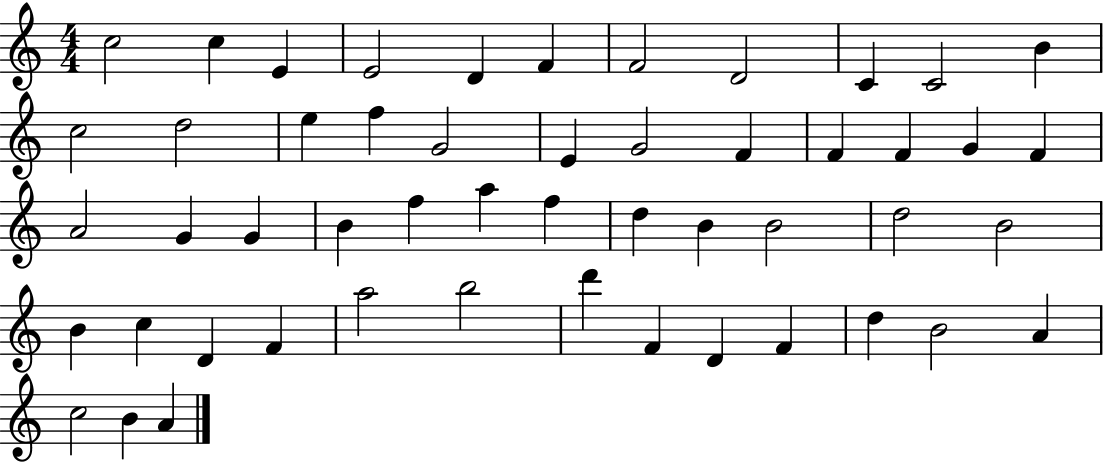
{
  \clef treble
  \numericTimeSignature
  \time 4/4
  \key c \major
  c''2 c''4 e'4 | e'2 d'4 f'4 | f'2 d'2 | c'4 c'2 b'4 | \break c''2 d''2 | e''4 f''4 g'2 | e'4 g'2 f'4 | f'4 f'4 g'4 f'4 | \break a'2 g'4 g'4 | b'4 f''4 a''4 f''4 | d''4 b'4 b'2 | d''2 b'2 | \break b'4 c''4 d'4 f'4 | a''2 b''2 | d'''4 f'4 d'4 f'4 | d''4 b'2 a'4 | \break c''2 b'4 a'4 | \bar "|."
}